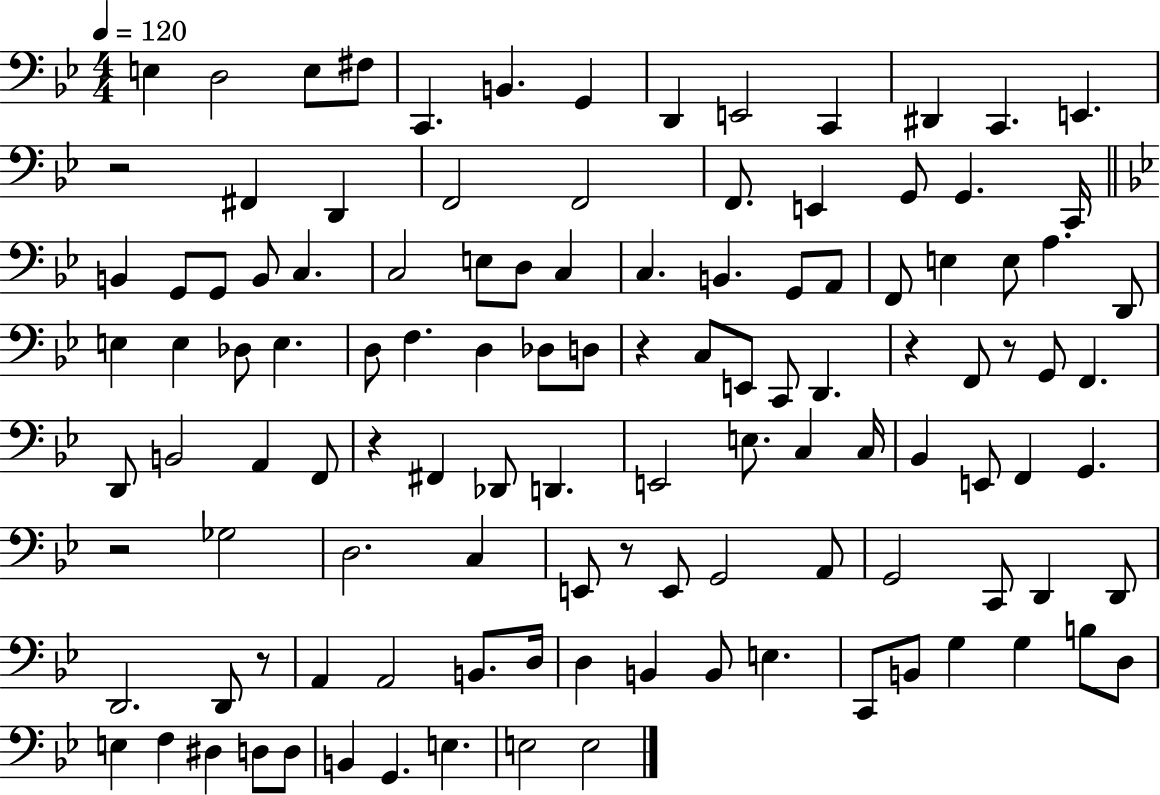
E3/q D3/h E3/e F#3/e C2/q. B2/q. G2/q D2/q E2/h C2/q D#2/q C2/q. E2/q. R/h F#2/q D2/q F2/h F2/h F2/e. E2/q G2/e G2/q. C2/s B2/q G2/e G2/e B2/e C3/q. C3/h E3/e D3/e C3/q C3/q. B2/q. G2/e A2/e F2/e E3/q E3/e A3/q. D2/e E3/q E3/q Db3/e E3/q. D3/e F3/q. D3/q Db3/e D3/e R/q C3/e E2/e C2/e D2/q. R/q F2/e R/e G2/e F2/q. D2/e B2/h A2/q F2/e R/q F#2/q Db2/e D2/q. E2/h E3/e. C3/q C3/s Bb2/q E2/e F2/q G2/q. R/h Gb3/h D3/h. C3/q E2/e R/e E2/e G2/h A2/e G2/h C2/e D2/q D2/e D2/h. D2/e R/e A2/q A2/h B2/e. D3/s D3/q B2/q B2/e E3/q. C2/e B2/e G3/q G3/q B3/e D3/e E3/q F3/q D#3/q D3/e D3/e B2/q G2/q. E3/q. E3/h E3/h